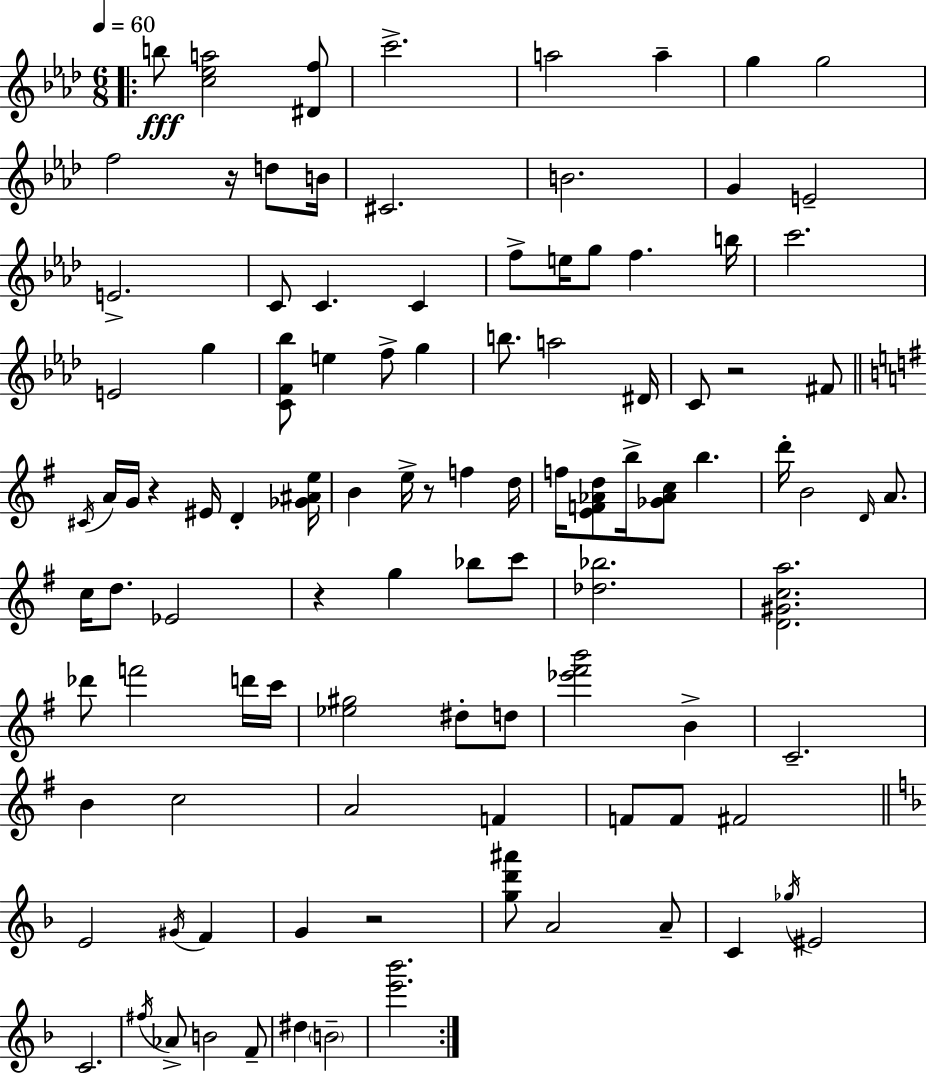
{
  \clef treble
  \numericTimeSignature
  \time 6/8
  \key aes \major
  \tempo 4 = 60
  \repeat volta 2 { \bar ".|:" b''8\fff <c'' ees'' a''>2 <dis' f''>8 | c'''2.-> | a''2 a''4-- | g''4 g''2 | \break f''2 r16 d''8 b'16 | cis'2. | b'2. | g'4 e'2-- | \break e'2.-> | c'8 c'4. c'4 | f''8-> e''16 g''8 f''4. b''16 | c'''2. | \break e'2 g''4 | <c' f' bes''>8 e''4 f''8-> g''4 | b''8. a''2 dis'16 | c'8 r2 fis'8 | \break \bar "||" \break \key g \major \acciaccatura { cis'16 } a'16 g'16 r4 eis'16 d'4-. <ges' ais' e''>16 | b'4 e''16-> r8 f''4 d''16 | f''16 <e' f' aes' d''>8 b''16-> <ges' aes' c''>8 b''4. | d'''16-. b'2 \grace { d'16 } a'8. | \break c''16 d''8. ees'2 | r4 g''4 bes''8 c'''8 | <des'' bes''>2. | <d' gis' c'' a''>2. | \break des'''8 f'''2 d'''16 c'''16 | <ees'' gis''>2 dis''8-. d''8 | <ees''' fis''' b'''>2 b'4-> | c'2.-- | \break b'4 c''2 | a'2 f'4 | f'8 f'8 fis'2 | \bar "||" \break \key f \major e'2 \acciaccatura { gis'16 } f'4 | g'4 r2 | <g'' d''' ais'''>8 a'2 a'8-- | c'4 \acciaccatura { ges''16 } eis'2 | \break c'2. | \acciaccatura { fis''16 } aes'8-> b'2 f'8-- | dis''4 \parenthesize b'2-- | <e''' bes'''>2. | \break }
}